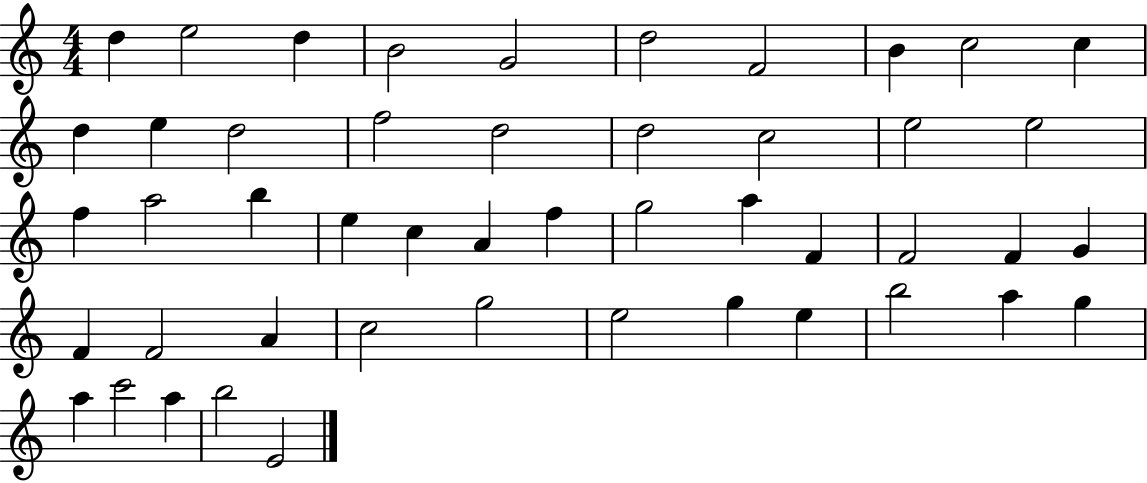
D5/q E5/h D5/q B4/h G4/h D5/h F4/h B4/q C5/h C5/q D5/q E5/q D5/h F5/h D5/h D5/h C5/h E5/h E5/h F5/q A5/h B5/q E5/q C5/q A4/q F5/q G5/h A5/q F4/q F4/h F4/q G4/q F4/q F4/h A4/q C5/h G5/h E5/h G5/q E5/q B5/h A5/q G5/q A5/q C6/h A5/q B5/h E4/h